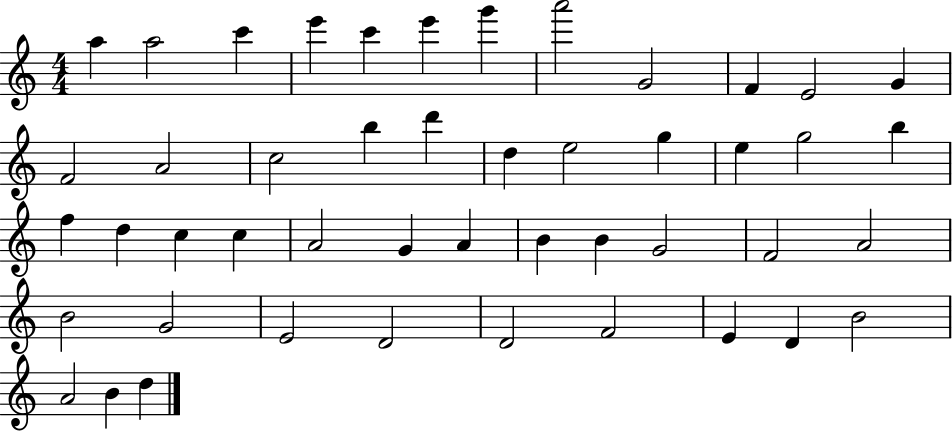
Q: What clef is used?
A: treble